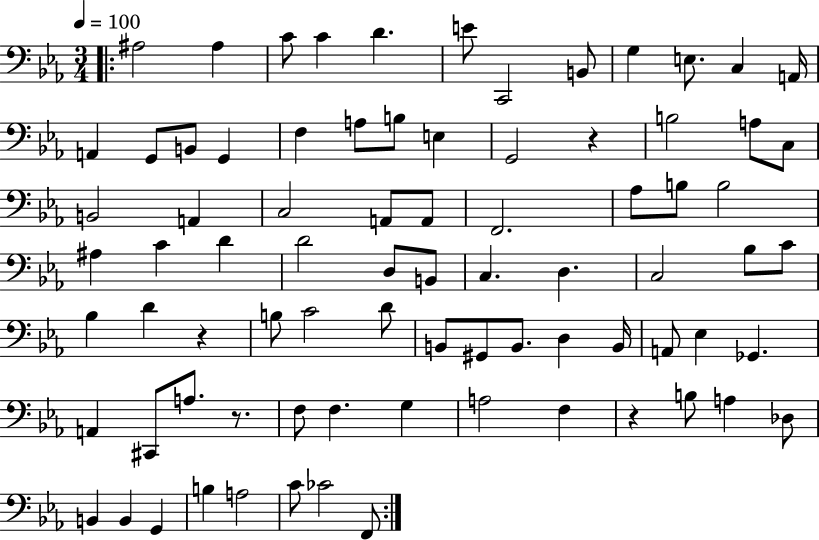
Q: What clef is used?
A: bass